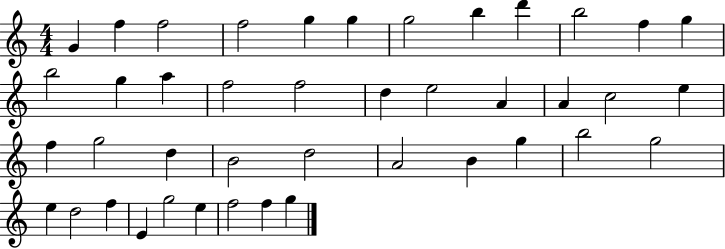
X:1
T:
M:4/4
L:1/8
K:C
G2 f2 f4 | f4 g2 g2 | g4 b2 d'2 | b4 f2 g2 |
b4 g2 a2 | f4 f4 | d2 e4 A2 | A2 c4 e2 |
f2 g4 d2 | B4 d4 | A4 B2 g2 | b4 g4 |
e2 d4 f2 | E2 g4 e2 | f4 f2 g2 |]